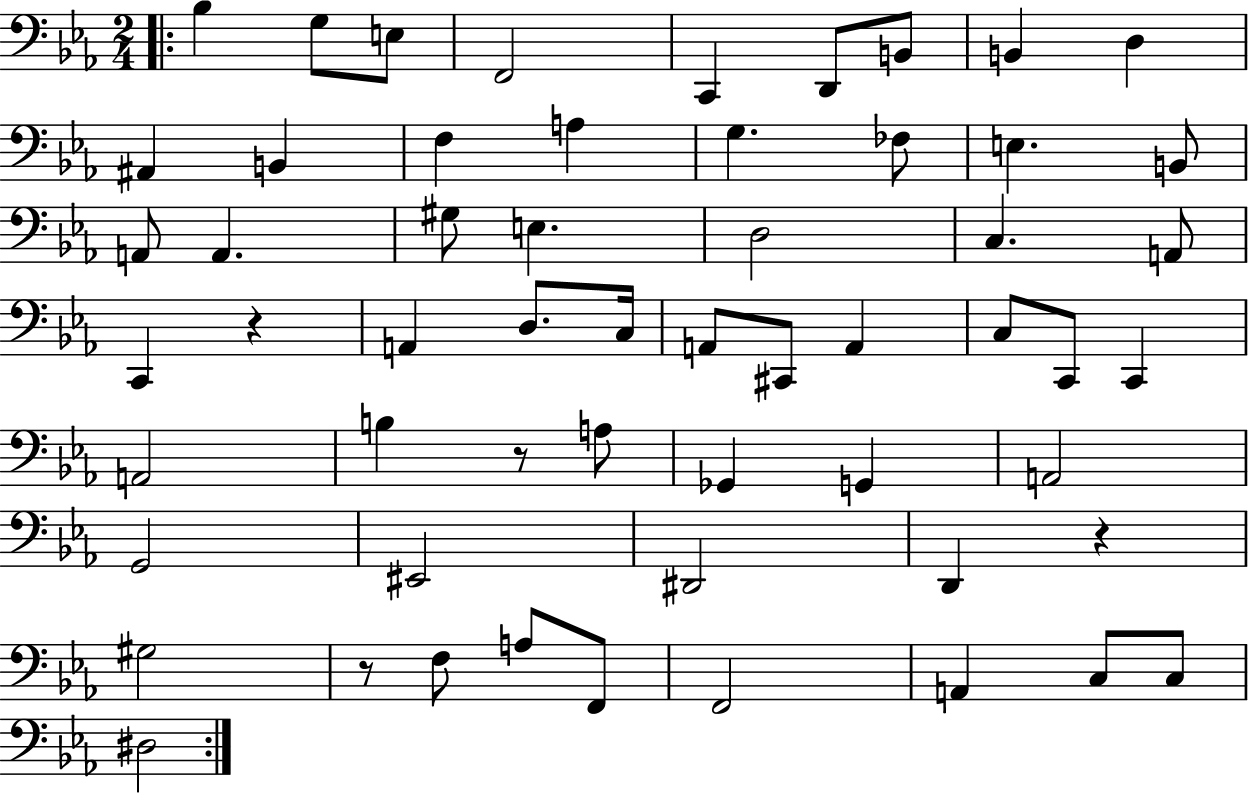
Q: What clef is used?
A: bass